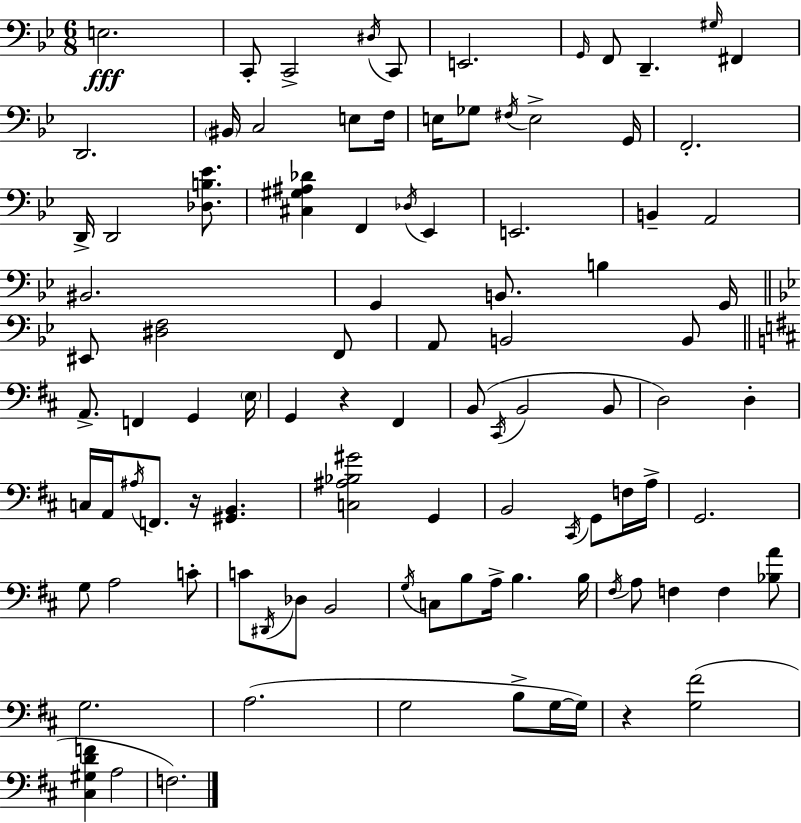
E3/h. C2/e C2/h {D#3/s} C2/e E2/h. {G2/s} F2/e D2/q. {G#3/s} F#2/q D2/h. B#2/s C3/h E3/e F3/s E3/s Gb3/e {F#3/s} E3/h G2/s F2/h. D2/s D2/h [Db3,B3,Eb4]/e. [C#3,G#3,A#3,Db4]/q F2/q {Db3/s} Eb2/q E2/h. B2/q A2/h B#2/h. G2/q B2/e. B3/q G2/s E#2/e [D#3,F3]/h F2/e A2/e B2/h B2/e A2/e. F2/q G2/q E3/s G2/q R/q F#2/q B2/e {C#2/s} B2/h B2/e D3/h D3/q C3/s A2/s {A#3/s} F2/e. R/s [G#2,B2]/q. [C3,A#3,Bb3,G#4]/h G2/q B2/h {C#2/s} G2/e F3/s A3/s G2/h. G3/e A3/h C4/e C4/e {D#2/s} Db3/e B2/h {G3/s} C3/e B3/e A3/s B3/q. B3/s {F#3/s} A3/e F3/q F3/q [Bb3,A4]/e G3/h. A3/h. G3/h B3/e G3/s G3/s R/q [G3,F#4]/h [C#3,G#3,D4,F4]/q A3/h F3/h.